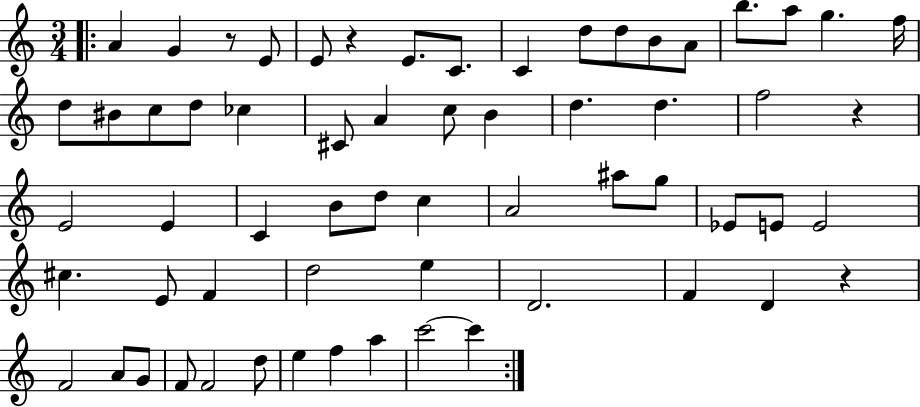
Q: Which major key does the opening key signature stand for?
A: C major